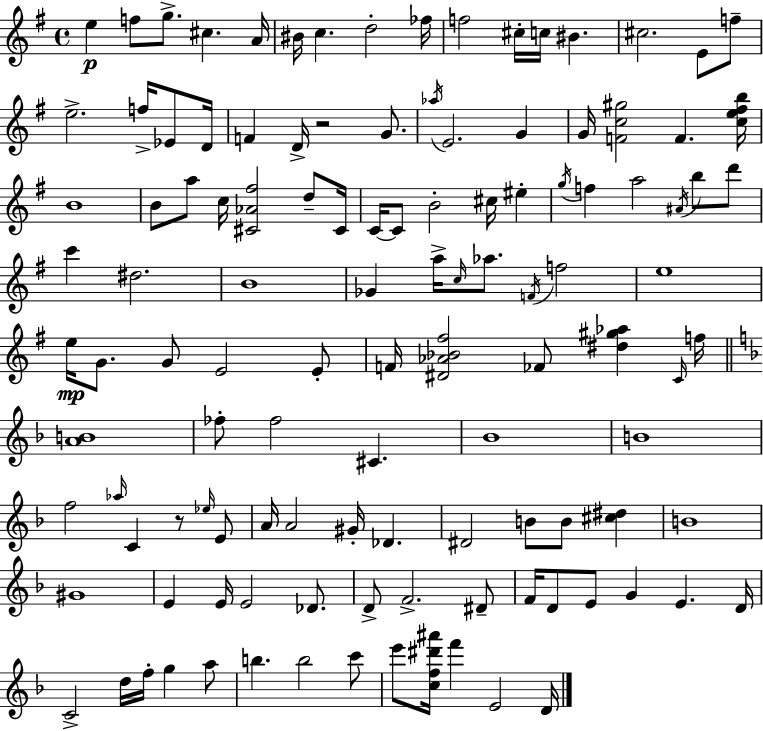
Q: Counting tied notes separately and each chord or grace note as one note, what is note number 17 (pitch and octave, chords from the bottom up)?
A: E5